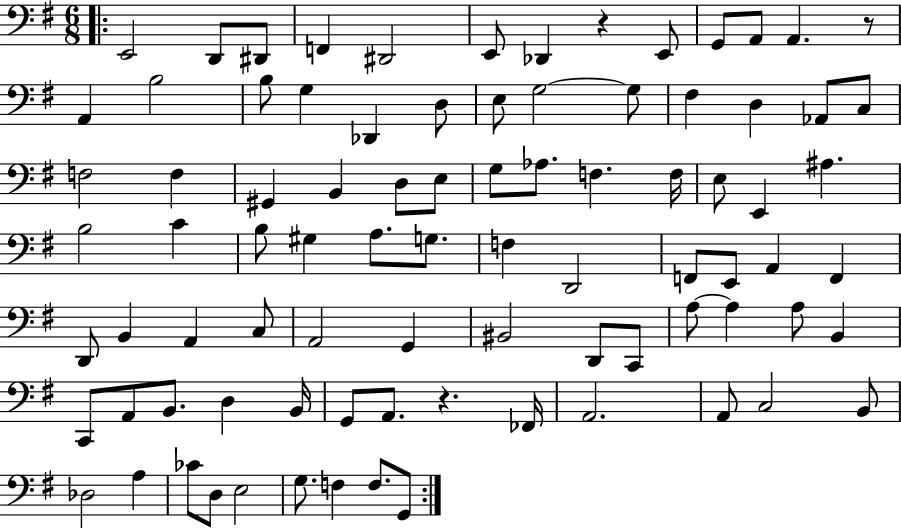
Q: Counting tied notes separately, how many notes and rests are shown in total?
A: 86